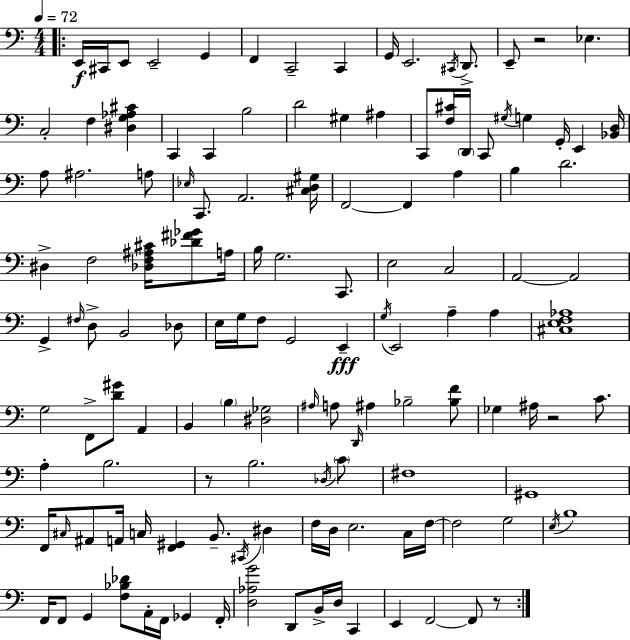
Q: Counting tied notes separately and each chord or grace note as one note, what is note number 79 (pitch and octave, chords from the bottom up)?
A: A#3